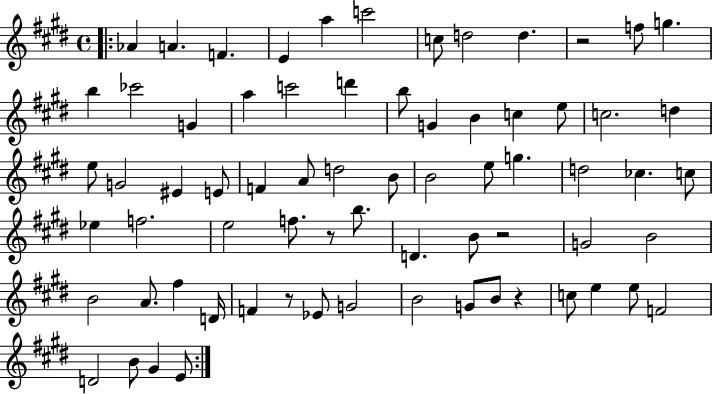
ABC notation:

X:1
T:
M:C
L:1/8
K:E
|: _A2 =A3 =F3 | E2 a2 =c'4 | =c =d4 =d3 | z4 =f =g3 |
b2 _c'4 =G2 | a2 =c'4 =d'2 | b =G2 B2 =c2 e | =c6 =d2 |
e =G4 ^E2 =E | =F2 A =d4 B | B4 e =g3 | =d4 _c3 =c |
_e2 =f6 | e4 =f3/2 z b3/2 | =D3 B z4 | =G4 B4 |
B4 A3/2 f2 =D/2 | =F2 z _E =G4 | B4 =G B z2 | =c e2 e =F4 |
=D4 B G2 E :|